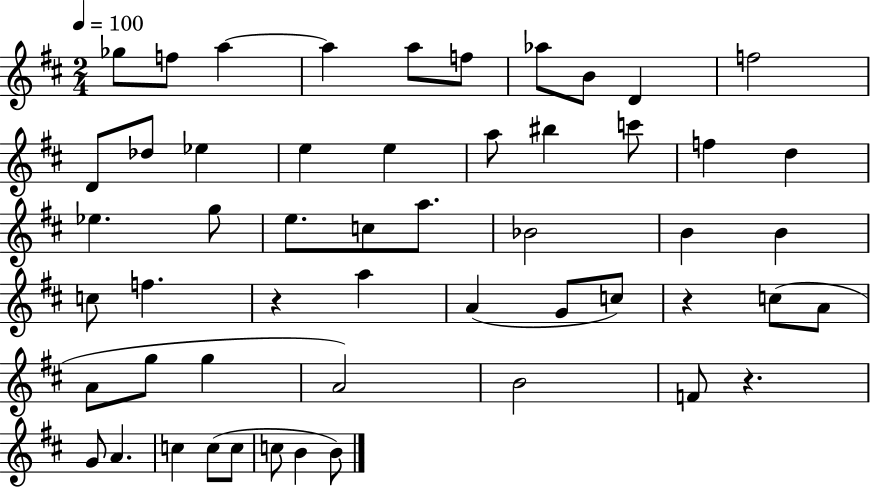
X:1
T:
M:2/4
L:1/8
Q:1/4=100
K:D
_g =f a2- | a2 a =f | _a B D2 | =f4 |
D _d _e2 | e2 e2 | a ^b2 =c' | =f2 d2 |
_e3 g | e3/2 =c a3/2 | _B4 | B2 B2 |
=c =f3 | z2 a2 | (A2 G =c) | z2 (=c A |
A g g2 | A4) | B4 | =F z3 |
G A3 | =c2 (=c =c | =c B2 B) |]